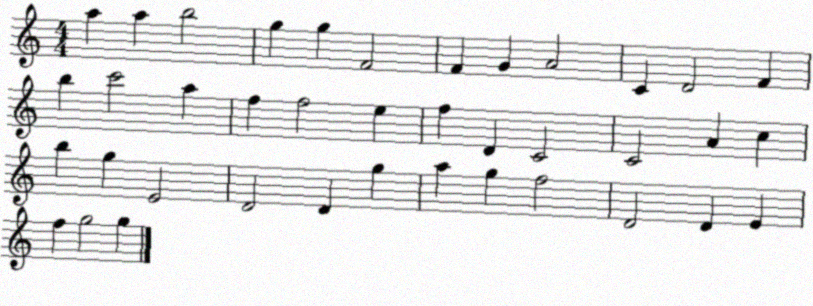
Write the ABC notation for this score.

X:1
T:
M:4/4
L:1/8
K:C
a2 a2 b4 | g2 g2 F4 | F2 G2 A4 | C2 D4 F2 |
b2 c'4 a2 | f2 f4 e2 | f2 D2 C4 | C4 A2 c2 |
b2 g2 E4 | D4 D2 g2 | a2 g2 f4 | D4 D2 E2 |
f2 g4 g2 |]